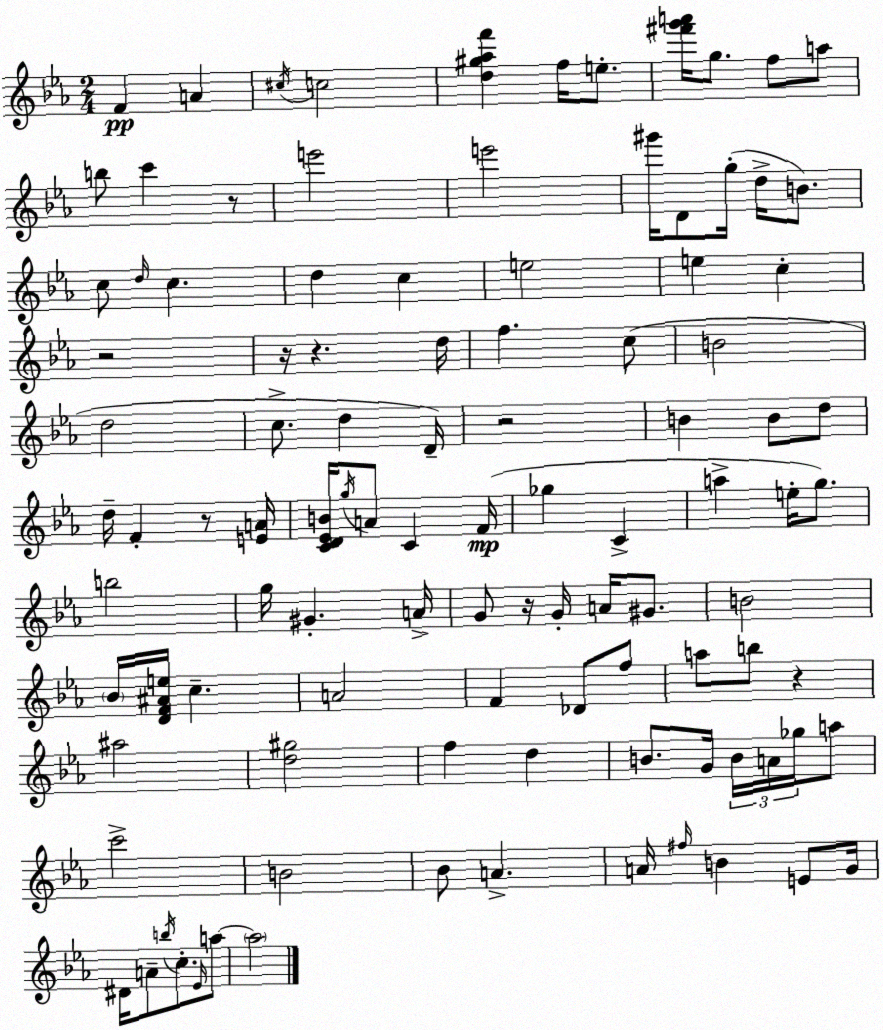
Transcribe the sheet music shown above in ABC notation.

X:1
T:
M:2/4
L:1/8
K:Cm
!pp!F2 =A2 | {/^c/2} =c4 | [d^gaf']2 f/2 .=e3/2 | [^f'g'=a']/2 g3/2 =f =a |
=b c'2 z | =e'4 | =e'4 | ^g'/2 D (.=g/2 !accent!d/2 =B3/2) |
c {d/2} c3 | d2 c2 | =e4 | =e2 .c2 |
z4 | z/2 z3 d/2 | f3 (c | =B4 |
d4 | !accent!c3/2 d2 !tenuto!D/2) | z4 | =B2 =B d |
!tenuto!d/2 .F2 z [=E=A]/2 | [CDE=B]/2 {/g/2} =A C2 (!mp!F/2 | _g2 !accent!C2 | !accent!=a2 .=e/2 g3/2) |
=b4 | g/2 .^G3 !accent!=A/2 | G z/2 .G/2 =A/2 ^G3/2 | =B4 |
B/2 [DF^A=e]/2 !tenuto!c3 | =A4 | F2 _D f | =a =b z2 |
^a4 | [d^g]4 | f2 d2 | =B3/2 G/2 (3=B/2 =A/2 _g/2 =a |
!accent!c'4 | =B4 | B !accent!=A3 | =A/2 {^f/2} =B2 =E G/2 |
^D/2 !tenuto!=A {/=b/2} .c3/2 {E/2} =a- | =a4 |]